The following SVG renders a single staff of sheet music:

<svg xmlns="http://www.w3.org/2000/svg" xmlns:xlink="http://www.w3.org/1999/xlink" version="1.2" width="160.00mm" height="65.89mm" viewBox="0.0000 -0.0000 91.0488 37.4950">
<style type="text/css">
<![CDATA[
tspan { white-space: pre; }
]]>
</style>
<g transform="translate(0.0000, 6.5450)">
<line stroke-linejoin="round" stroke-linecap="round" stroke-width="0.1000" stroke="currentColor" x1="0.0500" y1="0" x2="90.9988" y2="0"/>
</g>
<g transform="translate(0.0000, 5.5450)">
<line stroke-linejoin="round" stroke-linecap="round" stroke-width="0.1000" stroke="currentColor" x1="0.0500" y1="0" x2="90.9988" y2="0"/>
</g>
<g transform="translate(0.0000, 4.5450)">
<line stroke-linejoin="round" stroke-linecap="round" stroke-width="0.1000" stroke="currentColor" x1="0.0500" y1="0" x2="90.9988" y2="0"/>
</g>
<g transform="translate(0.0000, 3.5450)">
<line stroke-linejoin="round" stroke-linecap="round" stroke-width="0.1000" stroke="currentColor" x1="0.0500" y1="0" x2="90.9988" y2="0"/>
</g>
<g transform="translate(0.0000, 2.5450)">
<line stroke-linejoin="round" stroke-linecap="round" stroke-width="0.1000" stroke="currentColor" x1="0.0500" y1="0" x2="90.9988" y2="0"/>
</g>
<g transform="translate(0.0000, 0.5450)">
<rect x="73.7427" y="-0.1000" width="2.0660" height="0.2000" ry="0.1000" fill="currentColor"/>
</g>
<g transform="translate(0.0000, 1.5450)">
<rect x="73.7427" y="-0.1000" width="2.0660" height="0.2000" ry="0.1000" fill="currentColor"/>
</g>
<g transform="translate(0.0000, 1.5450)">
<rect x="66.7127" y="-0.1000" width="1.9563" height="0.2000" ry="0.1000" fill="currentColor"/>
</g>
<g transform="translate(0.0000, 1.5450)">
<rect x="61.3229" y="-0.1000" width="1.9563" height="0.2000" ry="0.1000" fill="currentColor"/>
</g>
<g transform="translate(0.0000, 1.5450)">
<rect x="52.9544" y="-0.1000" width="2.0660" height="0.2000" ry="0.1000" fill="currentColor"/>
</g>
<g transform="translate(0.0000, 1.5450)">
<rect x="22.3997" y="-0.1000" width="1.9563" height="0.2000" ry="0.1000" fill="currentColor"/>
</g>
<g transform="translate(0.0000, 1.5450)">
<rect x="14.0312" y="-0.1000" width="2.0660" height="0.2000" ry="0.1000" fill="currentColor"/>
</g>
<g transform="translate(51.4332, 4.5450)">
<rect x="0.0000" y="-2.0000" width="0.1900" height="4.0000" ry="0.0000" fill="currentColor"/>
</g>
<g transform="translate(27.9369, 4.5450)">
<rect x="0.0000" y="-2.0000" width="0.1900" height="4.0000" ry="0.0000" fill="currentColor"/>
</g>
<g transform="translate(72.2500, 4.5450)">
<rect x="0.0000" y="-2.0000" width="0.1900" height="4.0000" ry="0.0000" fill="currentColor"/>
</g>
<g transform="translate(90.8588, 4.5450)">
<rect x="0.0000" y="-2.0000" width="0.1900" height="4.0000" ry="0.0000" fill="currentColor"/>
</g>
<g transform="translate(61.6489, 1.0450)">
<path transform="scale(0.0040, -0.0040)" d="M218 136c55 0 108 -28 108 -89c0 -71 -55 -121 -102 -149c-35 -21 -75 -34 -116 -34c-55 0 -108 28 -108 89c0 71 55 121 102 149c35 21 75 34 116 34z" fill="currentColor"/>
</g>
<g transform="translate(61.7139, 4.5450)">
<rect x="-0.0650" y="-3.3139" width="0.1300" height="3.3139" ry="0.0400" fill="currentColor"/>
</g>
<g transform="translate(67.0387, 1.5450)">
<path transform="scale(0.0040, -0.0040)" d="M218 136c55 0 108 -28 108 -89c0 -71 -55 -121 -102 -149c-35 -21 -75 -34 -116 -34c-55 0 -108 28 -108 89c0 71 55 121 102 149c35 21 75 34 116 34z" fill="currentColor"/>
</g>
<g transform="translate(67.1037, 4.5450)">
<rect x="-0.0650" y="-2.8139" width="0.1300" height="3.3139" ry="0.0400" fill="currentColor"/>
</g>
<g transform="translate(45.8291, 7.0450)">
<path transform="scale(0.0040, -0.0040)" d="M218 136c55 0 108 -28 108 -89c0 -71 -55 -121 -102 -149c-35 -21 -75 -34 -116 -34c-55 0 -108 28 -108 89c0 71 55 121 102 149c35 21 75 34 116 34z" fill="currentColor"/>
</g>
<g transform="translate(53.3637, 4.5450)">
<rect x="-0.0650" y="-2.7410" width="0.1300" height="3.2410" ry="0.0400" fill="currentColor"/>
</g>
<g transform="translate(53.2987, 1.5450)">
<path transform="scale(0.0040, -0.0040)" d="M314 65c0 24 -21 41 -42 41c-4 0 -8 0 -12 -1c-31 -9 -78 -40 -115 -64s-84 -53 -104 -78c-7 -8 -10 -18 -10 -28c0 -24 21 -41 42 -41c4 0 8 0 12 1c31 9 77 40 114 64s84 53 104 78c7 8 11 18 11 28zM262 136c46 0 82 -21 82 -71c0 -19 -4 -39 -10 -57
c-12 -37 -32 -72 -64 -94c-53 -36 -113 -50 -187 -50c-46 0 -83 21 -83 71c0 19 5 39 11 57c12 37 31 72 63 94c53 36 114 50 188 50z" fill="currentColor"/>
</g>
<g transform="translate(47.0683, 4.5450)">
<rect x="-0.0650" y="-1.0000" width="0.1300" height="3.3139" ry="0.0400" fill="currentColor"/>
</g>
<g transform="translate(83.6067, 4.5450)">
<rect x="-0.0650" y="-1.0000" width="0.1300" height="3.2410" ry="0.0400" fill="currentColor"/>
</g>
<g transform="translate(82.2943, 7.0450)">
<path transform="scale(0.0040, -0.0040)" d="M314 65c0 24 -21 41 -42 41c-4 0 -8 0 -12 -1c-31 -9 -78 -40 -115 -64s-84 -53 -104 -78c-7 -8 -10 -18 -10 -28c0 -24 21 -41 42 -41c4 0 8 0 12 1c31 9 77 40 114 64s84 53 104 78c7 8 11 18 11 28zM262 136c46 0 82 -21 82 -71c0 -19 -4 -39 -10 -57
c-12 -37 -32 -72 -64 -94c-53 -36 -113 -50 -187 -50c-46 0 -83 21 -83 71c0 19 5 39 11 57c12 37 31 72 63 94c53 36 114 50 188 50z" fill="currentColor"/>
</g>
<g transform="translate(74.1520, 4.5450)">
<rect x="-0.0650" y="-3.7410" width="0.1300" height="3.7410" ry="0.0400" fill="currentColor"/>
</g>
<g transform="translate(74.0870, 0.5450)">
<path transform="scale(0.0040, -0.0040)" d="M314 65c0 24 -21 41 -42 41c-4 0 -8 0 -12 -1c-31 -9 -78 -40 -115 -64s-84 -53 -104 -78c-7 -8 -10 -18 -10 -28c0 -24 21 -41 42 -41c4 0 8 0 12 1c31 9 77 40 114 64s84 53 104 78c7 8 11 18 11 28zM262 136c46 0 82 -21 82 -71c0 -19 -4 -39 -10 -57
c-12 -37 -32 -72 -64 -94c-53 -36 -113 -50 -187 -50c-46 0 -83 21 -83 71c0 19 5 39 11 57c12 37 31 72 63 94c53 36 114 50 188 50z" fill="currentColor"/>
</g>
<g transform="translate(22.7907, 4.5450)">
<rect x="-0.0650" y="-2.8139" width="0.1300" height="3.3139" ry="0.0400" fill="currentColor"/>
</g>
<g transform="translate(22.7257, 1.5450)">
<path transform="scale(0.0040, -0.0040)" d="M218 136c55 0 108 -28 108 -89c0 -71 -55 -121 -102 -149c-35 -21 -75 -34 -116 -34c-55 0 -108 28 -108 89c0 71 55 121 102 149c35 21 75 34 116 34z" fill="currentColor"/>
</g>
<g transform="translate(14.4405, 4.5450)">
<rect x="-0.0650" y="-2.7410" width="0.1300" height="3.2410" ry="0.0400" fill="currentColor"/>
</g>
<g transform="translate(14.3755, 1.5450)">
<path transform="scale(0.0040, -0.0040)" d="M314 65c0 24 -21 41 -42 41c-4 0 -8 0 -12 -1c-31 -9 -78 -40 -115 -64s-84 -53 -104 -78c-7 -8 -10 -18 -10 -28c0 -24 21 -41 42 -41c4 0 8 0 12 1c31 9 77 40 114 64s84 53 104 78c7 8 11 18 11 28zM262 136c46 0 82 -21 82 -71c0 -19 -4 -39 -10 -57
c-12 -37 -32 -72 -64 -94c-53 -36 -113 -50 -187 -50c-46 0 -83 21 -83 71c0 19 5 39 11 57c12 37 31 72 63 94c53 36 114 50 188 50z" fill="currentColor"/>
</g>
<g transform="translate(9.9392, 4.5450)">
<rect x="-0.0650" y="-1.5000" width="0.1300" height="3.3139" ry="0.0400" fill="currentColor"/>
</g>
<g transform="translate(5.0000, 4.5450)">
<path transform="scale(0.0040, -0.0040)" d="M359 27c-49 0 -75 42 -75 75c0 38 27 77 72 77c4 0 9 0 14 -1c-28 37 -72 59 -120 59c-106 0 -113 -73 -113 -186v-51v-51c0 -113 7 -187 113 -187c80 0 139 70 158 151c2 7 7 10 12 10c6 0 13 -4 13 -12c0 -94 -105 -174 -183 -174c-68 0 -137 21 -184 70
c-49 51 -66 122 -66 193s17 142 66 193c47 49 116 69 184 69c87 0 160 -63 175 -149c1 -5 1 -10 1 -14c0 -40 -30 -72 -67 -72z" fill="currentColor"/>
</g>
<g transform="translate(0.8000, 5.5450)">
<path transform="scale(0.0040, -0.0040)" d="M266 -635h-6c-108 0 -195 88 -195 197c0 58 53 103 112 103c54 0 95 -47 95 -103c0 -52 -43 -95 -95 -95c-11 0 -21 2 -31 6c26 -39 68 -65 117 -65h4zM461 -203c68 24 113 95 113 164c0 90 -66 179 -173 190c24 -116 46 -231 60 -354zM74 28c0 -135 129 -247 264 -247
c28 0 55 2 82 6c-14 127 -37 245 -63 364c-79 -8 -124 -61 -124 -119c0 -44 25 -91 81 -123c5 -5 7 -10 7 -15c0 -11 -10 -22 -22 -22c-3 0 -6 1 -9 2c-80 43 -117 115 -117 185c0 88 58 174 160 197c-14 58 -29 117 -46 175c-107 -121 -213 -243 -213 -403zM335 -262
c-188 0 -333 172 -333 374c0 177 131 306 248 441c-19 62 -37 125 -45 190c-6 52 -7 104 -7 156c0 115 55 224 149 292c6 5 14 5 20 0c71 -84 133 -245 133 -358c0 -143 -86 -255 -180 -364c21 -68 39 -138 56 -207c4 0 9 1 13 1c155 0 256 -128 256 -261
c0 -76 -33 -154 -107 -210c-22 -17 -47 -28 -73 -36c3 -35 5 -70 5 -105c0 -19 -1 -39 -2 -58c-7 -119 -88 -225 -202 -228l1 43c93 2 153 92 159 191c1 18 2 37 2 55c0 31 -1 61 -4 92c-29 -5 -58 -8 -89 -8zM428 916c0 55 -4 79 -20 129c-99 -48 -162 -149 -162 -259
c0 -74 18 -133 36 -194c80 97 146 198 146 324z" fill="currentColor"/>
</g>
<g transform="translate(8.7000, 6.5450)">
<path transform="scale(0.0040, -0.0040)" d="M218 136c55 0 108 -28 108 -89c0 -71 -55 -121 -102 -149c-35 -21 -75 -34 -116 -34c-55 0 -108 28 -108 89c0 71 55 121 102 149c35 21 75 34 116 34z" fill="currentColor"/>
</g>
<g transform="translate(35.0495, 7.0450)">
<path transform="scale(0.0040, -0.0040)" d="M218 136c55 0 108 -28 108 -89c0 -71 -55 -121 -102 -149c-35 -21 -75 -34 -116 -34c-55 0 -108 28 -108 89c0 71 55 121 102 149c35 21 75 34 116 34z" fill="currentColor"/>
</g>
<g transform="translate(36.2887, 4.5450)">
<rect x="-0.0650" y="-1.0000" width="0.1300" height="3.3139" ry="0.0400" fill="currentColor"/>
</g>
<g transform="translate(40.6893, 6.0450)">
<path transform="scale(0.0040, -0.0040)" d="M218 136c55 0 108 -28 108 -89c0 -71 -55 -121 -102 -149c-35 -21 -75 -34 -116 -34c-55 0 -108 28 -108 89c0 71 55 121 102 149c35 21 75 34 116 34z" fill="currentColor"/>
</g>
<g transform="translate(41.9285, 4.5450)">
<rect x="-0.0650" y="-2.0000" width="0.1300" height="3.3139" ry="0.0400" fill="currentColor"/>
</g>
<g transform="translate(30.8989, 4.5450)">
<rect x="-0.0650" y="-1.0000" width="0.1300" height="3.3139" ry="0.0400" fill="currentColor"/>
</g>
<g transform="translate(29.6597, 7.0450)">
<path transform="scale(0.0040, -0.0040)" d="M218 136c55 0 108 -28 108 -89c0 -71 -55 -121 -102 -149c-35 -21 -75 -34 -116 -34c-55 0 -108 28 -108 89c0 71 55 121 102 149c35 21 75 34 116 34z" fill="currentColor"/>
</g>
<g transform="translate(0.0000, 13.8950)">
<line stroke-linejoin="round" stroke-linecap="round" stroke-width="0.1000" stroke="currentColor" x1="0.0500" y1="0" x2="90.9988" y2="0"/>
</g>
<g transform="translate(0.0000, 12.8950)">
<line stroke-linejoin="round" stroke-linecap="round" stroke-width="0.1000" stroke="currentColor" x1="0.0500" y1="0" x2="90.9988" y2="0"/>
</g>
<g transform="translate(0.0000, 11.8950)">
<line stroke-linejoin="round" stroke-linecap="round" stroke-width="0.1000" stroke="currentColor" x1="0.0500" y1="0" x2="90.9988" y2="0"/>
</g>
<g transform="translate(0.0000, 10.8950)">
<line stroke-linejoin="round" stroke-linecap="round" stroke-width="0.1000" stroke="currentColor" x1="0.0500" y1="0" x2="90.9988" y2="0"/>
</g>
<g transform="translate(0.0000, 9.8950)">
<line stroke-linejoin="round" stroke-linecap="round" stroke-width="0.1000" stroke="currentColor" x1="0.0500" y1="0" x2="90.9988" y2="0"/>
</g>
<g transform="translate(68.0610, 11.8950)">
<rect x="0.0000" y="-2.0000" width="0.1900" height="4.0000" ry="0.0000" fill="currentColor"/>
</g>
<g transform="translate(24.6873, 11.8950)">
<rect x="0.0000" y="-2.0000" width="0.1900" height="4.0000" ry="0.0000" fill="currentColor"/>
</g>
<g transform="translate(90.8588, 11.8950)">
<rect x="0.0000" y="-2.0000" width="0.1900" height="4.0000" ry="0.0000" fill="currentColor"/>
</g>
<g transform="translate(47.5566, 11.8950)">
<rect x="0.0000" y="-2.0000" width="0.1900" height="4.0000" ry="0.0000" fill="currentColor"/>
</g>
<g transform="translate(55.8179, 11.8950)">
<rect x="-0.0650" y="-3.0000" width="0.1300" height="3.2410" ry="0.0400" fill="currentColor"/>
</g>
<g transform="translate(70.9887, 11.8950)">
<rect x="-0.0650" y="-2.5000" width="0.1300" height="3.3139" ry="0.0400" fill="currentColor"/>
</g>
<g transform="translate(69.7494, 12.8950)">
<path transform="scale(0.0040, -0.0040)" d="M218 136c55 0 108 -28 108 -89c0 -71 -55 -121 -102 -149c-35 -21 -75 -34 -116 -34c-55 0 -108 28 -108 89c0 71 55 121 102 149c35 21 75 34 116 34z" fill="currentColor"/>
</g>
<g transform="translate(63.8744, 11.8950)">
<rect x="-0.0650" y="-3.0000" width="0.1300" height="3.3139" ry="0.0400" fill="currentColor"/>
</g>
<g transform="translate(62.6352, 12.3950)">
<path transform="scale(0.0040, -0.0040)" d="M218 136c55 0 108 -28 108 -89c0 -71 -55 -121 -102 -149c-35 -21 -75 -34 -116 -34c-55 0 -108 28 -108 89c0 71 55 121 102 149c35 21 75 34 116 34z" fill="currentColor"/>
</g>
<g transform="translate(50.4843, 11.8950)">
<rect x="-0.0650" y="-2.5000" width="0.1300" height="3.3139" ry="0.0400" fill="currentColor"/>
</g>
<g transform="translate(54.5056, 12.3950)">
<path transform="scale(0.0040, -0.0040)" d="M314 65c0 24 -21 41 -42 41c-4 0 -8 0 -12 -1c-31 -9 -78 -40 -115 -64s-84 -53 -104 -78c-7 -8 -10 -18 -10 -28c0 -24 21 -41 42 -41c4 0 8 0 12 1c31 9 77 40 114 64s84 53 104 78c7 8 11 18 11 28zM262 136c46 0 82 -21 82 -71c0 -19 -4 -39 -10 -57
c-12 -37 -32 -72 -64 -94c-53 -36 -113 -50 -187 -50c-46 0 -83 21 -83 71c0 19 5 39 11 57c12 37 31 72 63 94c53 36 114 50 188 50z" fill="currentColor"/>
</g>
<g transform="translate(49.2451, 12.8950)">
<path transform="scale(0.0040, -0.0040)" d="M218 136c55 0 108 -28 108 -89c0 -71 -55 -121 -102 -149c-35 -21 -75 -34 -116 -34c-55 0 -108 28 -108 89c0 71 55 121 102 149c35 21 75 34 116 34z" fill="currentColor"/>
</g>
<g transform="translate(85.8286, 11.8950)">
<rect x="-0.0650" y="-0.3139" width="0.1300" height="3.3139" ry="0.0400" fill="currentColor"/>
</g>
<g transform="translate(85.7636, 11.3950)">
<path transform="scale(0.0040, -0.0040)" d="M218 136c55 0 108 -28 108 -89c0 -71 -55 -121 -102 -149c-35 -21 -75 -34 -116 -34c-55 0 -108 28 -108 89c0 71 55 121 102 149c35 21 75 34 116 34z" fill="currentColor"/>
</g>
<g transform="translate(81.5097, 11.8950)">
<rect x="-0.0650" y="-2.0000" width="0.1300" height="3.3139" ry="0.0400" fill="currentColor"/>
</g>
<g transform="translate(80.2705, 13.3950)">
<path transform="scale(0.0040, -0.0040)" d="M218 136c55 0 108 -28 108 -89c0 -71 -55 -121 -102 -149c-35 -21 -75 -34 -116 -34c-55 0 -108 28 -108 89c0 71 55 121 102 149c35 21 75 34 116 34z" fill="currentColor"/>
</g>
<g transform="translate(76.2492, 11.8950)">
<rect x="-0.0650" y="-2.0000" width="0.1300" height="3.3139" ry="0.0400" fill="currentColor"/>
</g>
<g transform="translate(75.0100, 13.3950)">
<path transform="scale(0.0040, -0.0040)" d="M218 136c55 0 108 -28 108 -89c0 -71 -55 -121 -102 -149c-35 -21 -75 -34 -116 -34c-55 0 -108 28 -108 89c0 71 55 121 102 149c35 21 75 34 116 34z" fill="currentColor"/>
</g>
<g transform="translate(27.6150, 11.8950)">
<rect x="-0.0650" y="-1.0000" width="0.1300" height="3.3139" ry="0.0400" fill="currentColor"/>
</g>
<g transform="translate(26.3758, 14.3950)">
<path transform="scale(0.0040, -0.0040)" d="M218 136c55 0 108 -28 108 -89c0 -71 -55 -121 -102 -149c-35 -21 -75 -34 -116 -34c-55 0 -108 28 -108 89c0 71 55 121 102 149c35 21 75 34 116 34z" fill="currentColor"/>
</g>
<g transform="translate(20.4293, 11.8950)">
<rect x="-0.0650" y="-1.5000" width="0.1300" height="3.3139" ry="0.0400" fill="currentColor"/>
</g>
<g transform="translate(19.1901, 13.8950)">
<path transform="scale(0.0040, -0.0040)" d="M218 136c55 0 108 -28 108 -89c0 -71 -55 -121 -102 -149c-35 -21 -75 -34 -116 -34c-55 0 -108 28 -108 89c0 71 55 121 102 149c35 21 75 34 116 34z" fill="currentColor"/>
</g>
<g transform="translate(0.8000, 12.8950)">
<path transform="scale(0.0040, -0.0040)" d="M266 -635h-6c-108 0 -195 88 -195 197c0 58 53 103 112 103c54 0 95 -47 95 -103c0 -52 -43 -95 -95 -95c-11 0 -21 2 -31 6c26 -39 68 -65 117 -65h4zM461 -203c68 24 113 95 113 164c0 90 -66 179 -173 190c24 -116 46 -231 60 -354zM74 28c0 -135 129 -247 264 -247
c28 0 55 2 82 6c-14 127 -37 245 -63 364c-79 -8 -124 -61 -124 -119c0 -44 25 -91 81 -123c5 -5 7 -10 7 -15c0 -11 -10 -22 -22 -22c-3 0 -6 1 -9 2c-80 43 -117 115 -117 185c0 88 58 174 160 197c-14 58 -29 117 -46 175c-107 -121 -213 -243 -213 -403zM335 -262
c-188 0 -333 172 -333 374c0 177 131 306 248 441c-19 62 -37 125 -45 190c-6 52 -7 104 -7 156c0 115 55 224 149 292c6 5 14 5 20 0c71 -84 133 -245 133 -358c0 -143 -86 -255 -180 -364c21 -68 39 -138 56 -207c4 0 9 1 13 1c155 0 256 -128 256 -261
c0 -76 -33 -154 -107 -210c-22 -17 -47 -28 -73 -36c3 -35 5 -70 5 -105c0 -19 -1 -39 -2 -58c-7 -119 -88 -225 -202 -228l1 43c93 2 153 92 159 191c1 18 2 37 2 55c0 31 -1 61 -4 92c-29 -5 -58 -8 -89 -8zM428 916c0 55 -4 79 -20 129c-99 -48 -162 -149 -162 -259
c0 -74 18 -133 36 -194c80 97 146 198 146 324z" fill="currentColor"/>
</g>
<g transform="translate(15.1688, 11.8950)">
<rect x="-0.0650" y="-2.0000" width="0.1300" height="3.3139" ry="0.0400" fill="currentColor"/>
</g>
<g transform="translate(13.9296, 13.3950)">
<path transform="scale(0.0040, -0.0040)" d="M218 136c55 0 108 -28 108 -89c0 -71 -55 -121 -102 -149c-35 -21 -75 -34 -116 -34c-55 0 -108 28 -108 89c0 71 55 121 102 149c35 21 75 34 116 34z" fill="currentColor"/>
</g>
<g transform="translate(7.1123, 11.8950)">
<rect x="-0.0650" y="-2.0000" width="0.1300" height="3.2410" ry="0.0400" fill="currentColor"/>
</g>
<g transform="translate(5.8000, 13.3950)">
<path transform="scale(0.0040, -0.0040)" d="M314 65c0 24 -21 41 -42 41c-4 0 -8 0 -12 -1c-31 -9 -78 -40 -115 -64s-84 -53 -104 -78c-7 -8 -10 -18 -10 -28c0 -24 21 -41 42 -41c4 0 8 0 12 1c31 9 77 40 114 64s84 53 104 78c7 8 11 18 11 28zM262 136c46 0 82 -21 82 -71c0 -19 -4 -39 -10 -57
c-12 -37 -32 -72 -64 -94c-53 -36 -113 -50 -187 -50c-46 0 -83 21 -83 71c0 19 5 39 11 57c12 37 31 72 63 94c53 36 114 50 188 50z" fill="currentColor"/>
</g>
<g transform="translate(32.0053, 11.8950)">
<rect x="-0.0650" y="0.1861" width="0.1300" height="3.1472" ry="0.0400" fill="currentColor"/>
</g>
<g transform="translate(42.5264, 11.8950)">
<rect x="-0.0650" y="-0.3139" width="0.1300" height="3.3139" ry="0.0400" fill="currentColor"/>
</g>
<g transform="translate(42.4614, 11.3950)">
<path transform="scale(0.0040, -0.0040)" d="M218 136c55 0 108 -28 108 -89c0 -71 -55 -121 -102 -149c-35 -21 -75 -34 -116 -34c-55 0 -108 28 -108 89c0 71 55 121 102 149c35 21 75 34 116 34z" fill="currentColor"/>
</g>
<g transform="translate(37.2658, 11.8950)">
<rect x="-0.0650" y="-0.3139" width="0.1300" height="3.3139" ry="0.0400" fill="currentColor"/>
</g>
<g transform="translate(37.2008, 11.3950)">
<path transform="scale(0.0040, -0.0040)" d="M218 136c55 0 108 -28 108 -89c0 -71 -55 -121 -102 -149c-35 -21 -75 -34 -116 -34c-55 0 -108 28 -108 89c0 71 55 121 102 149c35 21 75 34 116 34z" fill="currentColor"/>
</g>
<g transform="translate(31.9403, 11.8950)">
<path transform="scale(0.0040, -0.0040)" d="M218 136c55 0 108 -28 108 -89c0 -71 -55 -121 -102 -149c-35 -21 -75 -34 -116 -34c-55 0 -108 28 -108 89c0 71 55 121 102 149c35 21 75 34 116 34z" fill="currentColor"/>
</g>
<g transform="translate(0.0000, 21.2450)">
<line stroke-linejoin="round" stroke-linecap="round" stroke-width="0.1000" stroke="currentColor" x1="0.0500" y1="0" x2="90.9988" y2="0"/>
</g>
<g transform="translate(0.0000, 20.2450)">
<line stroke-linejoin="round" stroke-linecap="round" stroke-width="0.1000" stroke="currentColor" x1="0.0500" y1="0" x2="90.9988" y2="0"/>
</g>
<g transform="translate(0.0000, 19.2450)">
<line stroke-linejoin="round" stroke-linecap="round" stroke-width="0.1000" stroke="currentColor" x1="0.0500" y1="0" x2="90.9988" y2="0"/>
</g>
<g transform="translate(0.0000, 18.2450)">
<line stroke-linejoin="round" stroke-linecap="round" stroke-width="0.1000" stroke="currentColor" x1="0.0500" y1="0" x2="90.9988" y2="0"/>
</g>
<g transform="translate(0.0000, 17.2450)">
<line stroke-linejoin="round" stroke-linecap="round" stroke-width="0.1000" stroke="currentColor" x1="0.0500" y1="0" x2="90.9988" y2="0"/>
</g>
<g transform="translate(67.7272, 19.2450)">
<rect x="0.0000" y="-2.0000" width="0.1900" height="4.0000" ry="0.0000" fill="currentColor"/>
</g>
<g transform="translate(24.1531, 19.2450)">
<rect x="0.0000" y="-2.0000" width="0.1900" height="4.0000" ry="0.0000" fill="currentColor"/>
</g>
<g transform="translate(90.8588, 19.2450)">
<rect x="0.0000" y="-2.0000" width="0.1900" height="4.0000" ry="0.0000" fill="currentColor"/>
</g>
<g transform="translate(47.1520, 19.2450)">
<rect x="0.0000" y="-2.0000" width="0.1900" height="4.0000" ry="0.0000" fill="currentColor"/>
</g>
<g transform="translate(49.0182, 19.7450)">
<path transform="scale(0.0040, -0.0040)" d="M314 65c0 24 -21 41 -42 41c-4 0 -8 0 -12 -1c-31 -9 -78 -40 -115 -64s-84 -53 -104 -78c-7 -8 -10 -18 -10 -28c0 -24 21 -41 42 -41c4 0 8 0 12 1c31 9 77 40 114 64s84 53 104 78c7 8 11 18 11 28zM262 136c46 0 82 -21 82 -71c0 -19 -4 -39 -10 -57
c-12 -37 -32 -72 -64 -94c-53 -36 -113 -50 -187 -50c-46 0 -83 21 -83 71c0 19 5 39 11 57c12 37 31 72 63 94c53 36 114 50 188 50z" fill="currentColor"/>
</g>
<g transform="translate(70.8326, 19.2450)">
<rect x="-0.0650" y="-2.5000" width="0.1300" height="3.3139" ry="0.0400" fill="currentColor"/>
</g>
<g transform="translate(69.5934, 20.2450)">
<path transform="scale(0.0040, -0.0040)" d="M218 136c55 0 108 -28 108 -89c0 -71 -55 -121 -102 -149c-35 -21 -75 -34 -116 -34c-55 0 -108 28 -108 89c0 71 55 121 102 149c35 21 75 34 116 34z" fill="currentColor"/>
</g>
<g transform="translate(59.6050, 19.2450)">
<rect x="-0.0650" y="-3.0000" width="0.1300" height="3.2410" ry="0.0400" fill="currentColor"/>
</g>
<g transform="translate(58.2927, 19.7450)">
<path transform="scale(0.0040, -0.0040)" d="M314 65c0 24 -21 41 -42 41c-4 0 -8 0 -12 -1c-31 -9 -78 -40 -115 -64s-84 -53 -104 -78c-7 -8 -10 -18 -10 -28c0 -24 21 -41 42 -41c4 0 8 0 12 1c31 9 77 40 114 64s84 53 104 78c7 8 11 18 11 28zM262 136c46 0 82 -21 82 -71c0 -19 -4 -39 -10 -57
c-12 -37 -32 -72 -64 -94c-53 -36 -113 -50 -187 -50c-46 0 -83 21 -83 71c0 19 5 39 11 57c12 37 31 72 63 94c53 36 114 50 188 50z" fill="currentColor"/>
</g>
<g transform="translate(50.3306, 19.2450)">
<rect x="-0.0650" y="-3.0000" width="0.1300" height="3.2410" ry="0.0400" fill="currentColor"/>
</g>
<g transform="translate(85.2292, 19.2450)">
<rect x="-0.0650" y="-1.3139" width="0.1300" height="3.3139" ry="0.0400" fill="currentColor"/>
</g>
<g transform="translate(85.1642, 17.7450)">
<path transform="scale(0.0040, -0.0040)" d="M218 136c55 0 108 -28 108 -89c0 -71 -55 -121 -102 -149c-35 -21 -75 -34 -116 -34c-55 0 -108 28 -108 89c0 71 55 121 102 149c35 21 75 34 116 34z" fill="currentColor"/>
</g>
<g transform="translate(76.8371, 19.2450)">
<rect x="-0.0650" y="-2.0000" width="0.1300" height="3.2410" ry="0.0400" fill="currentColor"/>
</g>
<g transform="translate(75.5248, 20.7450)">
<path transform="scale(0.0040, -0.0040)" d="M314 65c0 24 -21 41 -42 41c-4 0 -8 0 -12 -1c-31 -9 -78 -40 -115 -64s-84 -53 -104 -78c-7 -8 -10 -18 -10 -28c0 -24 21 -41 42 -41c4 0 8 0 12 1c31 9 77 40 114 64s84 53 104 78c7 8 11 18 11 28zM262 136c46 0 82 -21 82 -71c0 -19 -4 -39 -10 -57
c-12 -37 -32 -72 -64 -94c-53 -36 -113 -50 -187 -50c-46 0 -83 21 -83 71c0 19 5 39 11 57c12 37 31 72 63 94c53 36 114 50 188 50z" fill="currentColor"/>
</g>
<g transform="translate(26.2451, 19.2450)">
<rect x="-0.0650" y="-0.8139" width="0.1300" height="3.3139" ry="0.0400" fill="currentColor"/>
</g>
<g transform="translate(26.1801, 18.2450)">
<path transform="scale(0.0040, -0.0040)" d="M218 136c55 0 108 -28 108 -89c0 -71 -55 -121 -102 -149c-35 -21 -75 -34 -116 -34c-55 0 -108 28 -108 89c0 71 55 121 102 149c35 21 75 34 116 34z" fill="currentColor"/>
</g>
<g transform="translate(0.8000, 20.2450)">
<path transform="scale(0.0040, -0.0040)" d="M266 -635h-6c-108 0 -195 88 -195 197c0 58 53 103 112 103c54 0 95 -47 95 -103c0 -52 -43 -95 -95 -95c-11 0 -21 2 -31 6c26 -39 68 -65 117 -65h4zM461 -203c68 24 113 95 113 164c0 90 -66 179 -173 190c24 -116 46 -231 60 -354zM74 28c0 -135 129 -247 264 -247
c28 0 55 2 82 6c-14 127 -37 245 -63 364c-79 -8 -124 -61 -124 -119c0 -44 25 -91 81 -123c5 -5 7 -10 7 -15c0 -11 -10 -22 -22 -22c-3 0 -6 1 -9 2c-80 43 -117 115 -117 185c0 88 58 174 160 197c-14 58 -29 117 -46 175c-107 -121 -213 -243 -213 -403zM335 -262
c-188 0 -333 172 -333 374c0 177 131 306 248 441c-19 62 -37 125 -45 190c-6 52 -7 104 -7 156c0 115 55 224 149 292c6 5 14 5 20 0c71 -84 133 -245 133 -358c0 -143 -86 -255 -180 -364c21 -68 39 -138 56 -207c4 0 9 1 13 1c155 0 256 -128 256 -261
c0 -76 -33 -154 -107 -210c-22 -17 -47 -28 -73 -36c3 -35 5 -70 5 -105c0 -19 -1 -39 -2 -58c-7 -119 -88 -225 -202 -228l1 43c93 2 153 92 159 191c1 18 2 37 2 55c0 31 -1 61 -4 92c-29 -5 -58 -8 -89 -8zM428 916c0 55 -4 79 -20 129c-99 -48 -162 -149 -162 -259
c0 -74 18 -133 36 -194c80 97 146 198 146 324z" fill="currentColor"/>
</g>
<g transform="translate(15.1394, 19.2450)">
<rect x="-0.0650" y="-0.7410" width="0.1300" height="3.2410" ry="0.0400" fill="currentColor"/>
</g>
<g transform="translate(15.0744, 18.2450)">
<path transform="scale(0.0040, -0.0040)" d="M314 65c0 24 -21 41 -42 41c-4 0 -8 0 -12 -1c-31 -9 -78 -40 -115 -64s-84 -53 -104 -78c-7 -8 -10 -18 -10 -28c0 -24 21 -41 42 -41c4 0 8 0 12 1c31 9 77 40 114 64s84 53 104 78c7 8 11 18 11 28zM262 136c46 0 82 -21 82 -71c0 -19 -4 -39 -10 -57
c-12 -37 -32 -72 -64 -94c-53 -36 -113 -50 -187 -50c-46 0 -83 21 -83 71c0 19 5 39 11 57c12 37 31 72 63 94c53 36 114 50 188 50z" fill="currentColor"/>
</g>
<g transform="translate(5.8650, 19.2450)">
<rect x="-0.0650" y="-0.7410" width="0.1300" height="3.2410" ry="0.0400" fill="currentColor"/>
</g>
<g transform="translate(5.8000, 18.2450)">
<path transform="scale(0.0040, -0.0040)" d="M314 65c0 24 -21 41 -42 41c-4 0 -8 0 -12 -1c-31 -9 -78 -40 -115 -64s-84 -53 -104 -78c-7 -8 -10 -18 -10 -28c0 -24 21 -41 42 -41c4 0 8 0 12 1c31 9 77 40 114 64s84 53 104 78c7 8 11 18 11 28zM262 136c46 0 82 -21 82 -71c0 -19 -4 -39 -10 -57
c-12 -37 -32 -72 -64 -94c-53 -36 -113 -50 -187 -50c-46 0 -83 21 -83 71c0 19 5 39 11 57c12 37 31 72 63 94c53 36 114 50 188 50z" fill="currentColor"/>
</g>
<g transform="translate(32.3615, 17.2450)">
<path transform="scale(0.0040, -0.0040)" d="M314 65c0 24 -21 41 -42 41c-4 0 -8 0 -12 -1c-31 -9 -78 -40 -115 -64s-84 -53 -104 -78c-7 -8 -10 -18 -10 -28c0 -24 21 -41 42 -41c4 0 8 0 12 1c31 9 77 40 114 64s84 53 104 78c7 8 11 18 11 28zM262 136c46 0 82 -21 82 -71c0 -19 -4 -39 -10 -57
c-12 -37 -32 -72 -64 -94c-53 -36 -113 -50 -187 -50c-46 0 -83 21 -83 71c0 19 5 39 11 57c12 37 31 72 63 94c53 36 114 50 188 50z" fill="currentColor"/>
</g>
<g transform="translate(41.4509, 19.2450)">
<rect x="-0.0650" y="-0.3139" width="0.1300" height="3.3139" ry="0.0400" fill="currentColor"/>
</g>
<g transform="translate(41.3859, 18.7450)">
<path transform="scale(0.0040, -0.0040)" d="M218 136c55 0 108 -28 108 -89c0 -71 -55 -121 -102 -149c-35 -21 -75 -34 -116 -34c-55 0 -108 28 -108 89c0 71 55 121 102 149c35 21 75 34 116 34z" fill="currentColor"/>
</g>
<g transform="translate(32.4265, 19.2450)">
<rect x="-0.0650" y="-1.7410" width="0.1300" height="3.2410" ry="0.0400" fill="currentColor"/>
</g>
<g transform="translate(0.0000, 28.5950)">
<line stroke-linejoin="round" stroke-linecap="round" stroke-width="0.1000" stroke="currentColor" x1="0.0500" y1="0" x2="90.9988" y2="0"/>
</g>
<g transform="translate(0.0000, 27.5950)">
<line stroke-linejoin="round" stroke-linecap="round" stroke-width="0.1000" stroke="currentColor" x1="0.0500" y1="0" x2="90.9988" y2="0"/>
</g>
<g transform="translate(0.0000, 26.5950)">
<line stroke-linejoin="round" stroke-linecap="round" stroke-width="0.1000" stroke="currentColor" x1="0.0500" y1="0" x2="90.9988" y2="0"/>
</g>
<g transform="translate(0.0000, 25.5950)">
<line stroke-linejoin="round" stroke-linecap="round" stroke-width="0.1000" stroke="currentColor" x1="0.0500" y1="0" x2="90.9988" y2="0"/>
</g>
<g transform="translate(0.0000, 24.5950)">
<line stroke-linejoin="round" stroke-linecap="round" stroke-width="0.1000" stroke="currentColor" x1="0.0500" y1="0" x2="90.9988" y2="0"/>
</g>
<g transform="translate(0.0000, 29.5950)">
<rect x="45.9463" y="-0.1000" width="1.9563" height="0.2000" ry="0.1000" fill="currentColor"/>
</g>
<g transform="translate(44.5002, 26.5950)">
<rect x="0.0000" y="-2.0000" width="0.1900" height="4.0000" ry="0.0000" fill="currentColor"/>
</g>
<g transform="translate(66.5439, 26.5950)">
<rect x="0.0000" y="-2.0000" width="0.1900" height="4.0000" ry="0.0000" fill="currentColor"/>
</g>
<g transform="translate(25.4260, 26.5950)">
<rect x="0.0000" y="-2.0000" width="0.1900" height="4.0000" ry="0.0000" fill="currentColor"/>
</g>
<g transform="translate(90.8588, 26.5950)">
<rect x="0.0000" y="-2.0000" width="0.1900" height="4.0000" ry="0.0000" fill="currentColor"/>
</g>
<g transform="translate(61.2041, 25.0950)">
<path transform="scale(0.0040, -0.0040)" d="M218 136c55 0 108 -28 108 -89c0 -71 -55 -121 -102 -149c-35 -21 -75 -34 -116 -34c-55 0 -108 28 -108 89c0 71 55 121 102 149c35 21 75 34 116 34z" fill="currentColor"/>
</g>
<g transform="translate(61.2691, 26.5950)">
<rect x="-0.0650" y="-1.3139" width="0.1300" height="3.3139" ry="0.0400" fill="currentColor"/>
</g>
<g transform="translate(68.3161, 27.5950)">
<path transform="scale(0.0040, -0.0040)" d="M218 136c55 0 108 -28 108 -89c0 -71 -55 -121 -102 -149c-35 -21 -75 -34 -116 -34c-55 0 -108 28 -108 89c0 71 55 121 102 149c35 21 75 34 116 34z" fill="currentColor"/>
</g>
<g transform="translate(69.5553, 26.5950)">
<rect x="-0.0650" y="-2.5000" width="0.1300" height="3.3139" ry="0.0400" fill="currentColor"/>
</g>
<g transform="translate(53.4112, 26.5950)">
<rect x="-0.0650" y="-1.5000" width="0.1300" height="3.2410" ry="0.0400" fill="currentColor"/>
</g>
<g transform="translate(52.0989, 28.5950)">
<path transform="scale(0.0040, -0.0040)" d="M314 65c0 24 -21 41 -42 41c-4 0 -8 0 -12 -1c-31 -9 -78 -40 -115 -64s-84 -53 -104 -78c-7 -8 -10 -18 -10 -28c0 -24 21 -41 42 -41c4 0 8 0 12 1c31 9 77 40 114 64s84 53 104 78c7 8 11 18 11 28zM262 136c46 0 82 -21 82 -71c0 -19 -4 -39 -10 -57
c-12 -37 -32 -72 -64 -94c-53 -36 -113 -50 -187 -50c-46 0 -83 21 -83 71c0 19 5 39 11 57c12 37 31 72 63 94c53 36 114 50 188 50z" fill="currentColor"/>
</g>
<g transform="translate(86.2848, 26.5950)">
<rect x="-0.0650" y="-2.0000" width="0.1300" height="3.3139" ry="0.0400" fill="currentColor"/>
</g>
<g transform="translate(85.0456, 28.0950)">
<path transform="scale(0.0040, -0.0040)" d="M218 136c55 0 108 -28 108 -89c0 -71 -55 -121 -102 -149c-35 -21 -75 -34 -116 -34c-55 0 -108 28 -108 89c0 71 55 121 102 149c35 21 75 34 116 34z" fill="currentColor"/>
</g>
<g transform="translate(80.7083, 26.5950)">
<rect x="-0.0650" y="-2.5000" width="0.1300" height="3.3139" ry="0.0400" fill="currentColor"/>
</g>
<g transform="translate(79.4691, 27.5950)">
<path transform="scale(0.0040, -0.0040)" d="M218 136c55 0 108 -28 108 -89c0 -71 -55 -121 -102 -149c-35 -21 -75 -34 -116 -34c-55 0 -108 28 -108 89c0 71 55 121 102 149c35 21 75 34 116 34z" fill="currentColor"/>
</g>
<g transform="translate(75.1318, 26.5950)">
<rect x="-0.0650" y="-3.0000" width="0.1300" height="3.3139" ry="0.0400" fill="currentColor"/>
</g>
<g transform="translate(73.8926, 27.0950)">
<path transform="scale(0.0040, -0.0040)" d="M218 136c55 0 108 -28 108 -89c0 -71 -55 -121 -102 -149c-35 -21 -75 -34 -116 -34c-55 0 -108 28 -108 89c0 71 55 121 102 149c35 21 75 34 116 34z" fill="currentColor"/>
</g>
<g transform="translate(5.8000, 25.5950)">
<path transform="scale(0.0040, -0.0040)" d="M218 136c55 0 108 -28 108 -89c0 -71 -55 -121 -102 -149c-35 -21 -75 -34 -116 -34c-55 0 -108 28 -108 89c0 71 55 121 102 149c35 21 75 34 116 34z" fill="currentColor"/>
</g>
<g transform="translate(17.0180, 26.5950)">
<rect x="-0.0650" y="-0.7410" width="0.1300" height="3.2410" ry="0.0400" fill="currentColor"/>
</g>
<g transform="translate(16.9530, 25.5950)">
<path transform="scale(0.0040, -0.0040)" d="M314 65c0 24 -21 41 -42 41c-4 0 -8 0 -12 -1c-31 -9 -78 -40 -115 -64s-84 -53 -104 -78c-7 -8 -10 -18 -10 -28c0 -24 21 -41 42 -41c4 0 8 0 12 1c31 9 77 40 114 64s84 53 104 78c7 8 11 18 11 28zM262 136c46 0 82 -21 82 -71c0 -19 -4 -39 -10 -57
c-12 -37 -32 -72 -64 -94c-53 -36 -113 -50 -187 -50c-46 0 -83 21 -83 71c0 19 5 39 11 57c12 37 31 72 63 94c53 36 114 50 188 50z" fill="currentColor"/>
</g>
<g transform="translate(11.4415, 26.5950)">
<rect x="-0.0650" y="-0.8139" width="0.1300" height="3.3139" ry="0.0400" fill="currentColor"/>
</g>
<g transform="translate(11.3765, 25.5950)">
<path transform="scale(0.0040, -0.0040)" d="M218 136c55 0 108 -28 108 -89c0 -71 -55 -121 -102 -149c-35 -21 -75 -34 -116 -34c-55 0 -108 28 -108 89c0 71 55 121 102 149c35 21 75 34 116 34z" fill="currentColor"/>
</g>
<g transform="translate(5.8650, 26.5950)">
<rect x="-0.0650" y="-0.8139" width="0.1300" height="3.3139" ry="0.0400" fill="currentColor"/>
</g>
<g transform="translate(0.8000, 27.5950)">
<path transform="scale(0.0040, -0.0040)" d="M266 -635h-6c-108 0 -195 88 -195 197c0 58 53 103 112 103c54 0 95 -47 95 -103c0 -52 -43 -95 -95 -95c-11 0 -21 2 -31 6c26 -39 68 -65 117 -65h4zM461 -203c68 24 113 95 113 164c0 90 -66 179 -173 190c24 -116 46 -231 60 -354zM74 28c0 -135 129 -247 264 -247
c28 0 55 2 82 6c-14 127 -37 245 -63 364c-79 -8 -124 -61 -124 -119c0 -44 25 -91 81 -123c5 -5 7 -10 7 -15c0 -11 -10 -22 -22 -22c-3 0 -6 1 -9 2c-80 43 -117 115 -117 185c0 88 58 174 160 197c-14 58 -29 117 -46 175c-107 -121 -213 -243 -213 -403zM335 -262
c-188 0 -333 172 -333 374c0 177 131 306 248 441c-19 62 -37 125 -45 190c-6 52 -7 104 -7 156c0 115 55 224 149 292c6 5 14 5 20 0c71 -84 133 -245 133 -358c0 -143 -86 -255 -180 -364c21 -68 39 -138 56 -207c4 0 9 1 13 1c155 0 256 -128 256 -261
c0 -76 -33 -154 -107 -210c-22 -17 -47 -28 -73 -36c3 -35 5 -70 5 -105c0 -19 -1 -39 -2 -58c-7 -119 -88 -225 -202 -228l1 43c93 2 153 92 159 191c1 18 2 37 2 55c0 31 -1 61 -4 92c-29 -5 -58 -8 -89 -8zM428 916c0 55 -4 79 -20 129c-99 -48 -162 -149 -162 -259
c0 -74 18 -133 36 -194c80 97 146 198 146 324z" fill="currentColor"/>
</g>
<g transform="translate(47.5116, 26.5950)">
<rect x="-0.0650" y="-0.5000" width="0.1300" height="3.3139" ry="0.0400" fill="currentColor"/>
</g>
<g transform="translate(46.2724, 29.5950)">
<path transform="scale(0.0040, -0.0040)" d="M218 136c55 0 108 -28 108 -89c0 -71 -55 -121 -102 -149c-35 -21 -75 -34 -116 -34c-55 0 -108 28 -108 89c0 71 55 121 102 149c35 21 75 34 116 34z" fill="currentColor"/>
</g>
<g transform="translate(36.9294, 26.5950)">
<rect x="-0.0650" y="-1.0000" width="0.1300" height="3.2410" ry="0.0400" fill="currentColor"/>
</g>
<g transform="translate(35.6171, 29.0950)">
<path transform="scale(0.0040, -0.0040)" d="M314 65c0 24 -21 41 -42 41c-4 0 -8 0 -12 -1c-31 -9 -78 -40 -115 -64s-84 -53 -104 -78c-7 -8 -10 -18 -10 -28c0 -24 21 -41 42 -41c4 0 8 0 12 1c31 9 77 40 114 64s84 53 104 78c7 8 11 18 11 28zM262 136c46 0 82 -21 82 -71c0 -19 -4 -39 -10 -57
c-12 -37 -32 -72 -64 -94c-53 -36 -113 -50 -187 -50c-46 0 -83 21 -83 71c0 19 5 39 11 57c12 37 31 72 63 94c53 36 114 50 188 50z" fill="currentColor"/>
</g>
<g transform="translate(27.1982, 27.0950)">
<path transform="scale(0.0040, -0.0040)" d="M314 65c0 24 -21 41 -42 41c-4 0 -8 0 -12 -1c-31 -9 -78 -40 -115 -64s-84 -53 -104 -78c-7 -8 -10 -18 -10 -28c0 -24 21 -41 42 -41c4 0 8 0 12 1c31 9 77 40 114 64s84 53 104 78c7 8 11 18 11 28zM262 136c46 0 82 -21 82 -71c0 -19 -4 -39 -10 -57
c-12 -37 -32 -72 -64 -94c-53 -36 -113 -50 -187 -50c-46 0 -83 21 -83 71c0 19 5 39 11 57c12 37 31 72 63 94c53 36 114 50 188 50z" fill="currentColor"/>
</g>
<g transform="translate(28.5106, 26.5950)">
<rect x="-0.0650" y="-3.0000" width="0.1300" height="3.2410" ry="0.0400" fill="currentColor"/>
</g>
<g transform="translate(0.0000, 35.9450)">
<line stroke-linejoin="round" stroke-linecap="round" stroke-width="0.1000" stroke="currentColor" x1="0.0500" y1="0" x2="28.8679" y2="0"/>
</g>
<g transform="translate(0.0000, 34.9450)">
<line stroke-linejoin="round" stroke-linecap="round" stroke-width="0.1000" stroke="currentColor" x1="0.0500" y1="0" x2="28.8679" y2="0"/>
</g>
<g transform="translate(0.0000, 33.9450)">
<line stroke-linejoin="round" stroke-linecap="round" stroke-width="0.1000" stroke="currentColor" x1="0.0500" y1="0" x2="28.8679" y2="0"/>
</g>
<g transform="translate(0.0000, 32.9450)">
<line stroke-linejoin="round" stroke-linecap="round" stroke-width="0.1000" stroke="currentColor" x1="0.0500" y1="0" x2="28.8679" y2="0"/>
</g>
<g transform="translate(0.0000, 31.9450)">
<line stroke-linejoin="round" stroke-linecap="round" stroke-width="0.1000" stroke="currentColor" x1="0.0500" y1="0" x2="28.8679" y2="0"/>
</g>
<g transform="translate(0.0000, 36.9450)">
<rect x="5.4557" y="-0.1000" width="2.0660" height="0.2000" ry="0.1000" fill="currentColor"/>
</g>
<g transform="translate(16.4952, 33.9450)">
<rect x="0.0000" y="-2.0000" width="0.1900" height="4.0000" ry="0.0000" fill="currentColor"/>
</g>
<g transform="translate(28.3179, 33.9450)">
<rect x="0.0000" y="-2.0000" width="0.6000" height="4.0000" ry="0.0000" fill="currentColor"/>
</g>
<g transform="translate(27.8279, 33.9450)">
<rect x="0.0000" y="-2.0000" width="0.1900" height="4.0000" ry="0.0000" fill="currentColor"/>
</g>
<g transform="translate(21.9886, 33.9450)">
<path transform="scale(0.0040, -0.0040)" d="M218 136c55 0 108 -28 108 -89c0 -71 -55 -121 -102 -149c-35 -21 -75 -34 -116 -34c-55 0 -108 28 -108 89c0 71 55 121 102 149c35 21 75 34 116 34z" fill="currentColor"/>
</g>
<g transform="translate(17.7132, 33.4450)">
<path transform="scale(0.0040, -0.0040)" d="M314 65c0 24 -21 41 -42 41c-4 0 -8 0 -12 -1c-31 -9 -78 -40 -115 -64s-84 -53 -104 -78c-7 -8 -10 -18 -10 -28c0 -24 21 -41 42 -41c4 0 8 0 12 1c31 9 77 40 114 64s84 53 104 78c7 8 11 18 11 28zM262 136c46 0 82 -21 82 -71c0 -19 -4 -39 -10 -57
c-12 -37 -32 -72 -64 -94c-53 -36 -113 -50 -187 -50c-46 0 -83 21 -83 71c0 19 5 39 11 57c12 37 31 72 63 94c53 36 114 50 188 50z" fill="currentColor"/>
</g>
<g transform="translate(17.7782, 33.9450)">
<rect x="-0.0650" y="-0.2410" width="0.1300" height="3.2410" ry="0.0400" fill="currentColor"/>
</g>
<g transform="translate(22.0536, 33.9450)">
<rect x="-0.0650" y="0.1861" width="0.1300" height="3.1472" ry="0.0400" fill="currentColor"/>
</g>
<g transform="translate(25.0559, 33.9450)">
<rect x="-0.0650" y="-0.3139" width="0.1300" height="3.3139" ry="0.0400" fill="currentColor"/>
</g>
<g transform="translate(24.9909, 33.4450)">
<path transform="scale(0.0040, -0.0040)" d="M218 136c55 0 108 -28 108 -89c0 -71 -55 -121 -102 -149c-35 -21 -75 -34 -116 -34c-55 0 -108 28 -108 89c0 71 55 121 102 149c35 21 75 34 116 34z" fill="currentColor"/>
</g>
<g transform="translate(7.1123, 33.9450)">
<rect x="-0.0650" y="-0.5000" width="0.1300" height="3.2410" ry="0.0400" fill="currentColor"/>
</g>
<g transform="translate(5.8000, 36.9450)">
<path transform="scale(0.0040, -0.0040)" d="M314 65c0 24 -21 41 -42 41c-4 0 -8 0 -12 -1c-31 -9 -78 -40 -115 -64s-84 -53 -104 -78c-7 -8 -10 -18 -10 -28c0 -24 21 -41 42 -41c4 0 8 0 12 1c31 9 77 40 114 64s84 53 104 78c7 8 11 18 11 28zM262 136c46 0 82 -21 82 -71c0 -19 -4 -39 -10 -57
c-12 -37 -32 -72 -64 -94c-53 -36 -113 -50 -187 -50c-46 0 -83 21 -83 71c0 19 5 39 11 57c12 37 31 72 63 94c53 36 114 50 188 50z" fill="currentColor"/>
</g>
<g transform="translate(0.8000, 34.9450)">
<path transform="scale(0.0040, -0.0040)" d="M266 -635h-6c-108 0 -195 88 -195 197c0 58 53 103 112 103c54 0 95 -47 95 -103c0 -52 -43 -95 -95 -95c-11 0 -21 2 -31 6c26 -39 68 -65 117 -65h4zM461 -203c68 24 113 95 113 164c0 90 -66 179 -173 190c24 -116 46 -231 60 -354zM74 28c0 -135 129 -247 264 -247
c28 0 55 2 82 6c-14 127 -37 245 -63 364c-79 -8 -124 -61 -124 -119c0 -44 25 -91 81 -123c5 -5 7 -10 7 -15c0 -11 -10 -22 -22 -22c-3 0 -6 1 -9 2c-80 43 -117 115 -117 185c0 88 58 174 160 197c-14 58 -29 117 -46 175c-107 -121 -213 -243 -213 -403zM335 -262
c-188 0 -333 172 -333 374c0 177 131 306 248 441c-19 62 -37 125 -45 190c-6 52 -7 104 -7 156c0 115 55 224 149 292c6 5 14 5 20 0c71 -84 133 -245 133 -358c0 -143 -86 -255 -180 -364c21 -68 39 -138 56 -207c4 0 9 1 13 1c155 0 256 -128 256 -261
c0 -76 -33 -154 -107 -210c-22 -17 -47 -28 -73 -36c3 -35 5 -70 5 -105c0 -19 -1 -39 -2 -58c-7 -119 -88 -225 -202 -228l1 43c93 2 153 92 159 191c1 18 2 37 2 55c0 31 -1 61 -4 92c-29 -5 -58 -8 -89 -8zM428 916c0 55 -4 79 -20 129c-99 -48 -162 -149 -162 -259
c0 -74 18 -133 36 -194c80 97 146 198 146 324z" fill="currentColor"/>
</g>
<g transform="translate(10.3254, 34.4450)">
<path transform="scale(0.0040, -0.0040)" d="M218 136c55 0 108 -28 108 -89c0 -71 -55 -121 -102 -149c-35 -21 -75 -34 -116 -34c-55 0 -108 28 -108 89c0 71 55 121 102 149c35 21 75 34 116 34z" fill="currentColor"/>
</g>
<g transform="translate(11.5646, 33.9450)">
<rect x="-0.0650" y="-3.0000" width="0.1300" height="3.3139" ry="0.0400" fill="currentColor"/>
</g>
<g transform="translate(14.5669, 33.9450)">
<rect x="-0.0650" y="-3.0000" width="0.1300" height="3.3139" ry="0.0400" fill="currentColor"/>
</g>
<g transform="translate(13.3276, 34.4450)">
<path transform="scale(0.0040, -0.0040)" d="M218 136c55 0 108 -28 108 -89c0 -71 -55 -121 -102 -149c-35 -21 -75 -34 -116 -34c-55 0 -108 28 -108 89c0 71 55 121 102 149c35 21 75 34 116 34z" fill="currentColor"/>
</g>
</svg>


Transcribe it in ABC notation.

X:1
T:
M:C
L:1/8
K:C
E2 a4 a2 | D2 D2 F2 D2 | a4 b2 a2 | c'4 D4 |
F4 F2 E2 | D2 B2 c2 c2 | G2 A4 A2 | G2 F2 F2 c2 |
d4 d4 | d2 f4 c2 | A4 A4 | G2 F4 e2 |
d2 d2 d4 | A4 D4 | C2 E4 e2 | G2 A2 G2 F2 |
C4 A2 A2 | c4 B2 c2 |]